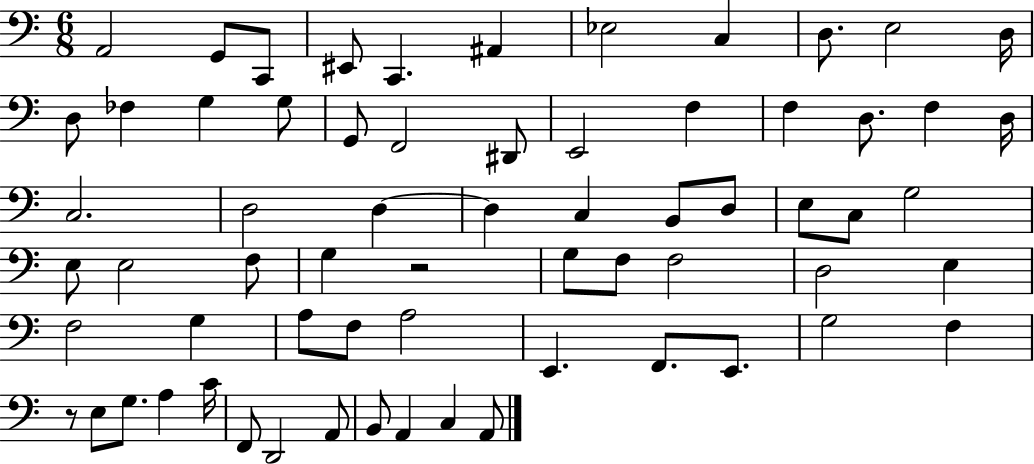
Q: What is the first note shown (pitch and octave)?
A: A2